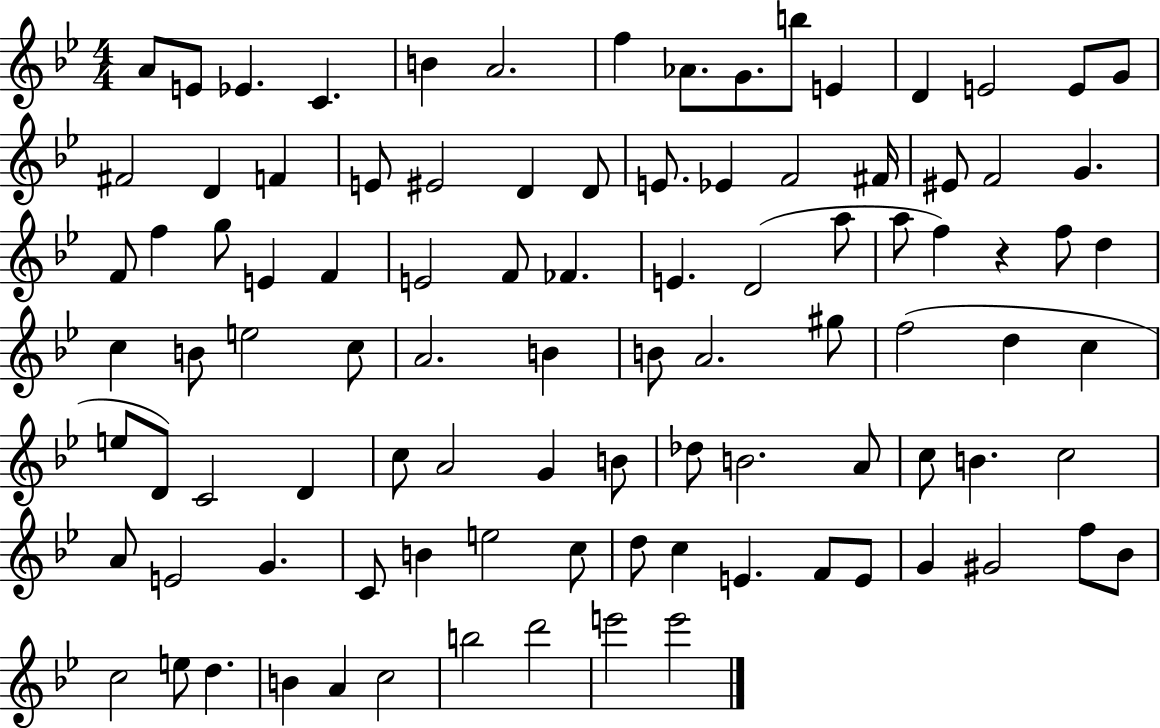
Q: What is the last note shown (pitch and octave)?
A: E6